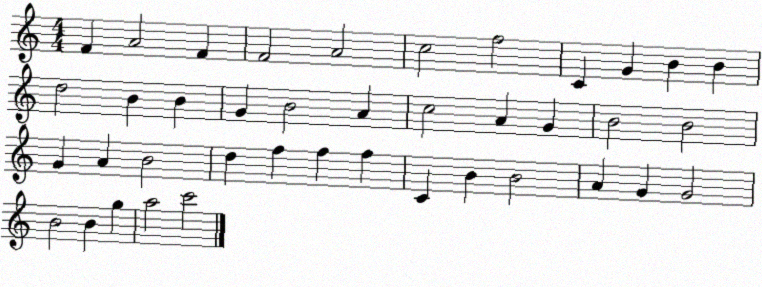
X:1
T:
M:4/4
L:1/8
K:C
F2 A4 F2 | F4 A4 | c4 f4 | C2 G2 B2 B2 |
d4 B2 B2 | G2 B4 A2 | c4 A2 G2 | B4 B4 |
G2 A2 B4 | d2 f2 f2 f2 | C2 B2 B4 | A2 G2 G4 |
B4 B2 g2 | a4 c'4 |]